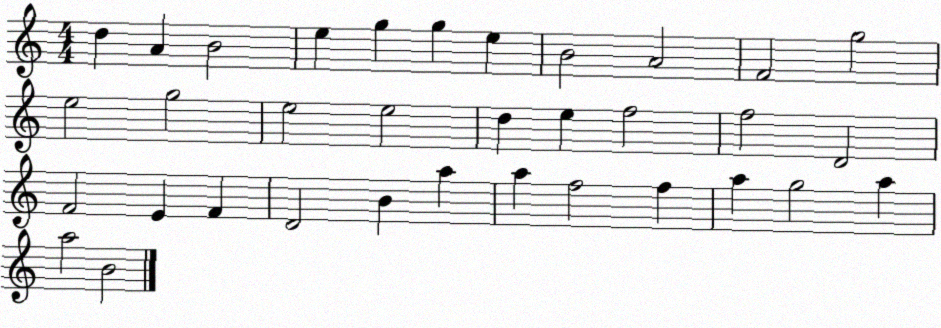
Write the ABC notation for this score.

X:1
T:
M:4/4
L:1/8
K:C
d2 A2 B4 | e2 g2 g2 e2 | B4 A4 | F4 g4 |
e4 g4 | e4 e4 | d2 e2 f4 | f4 D4 |
F4 E2 F2 | D4 B2 a2 | a2 f4 f2 | a2 g4 a2 |
a4 B4 |]